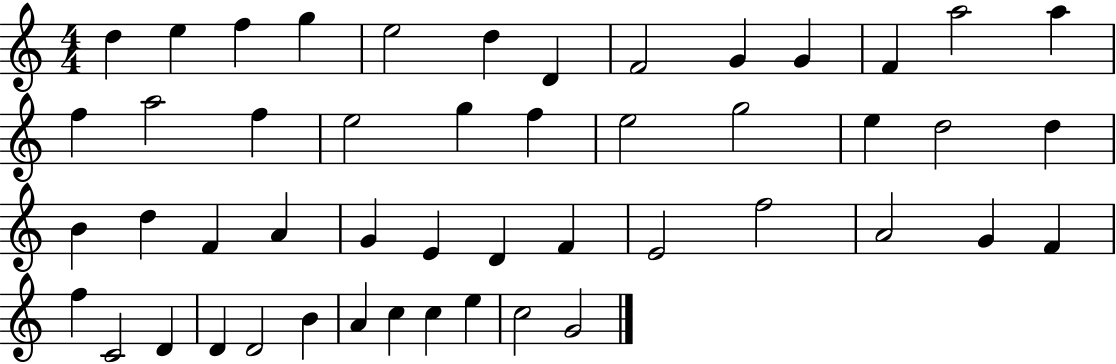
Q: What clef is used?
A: treble